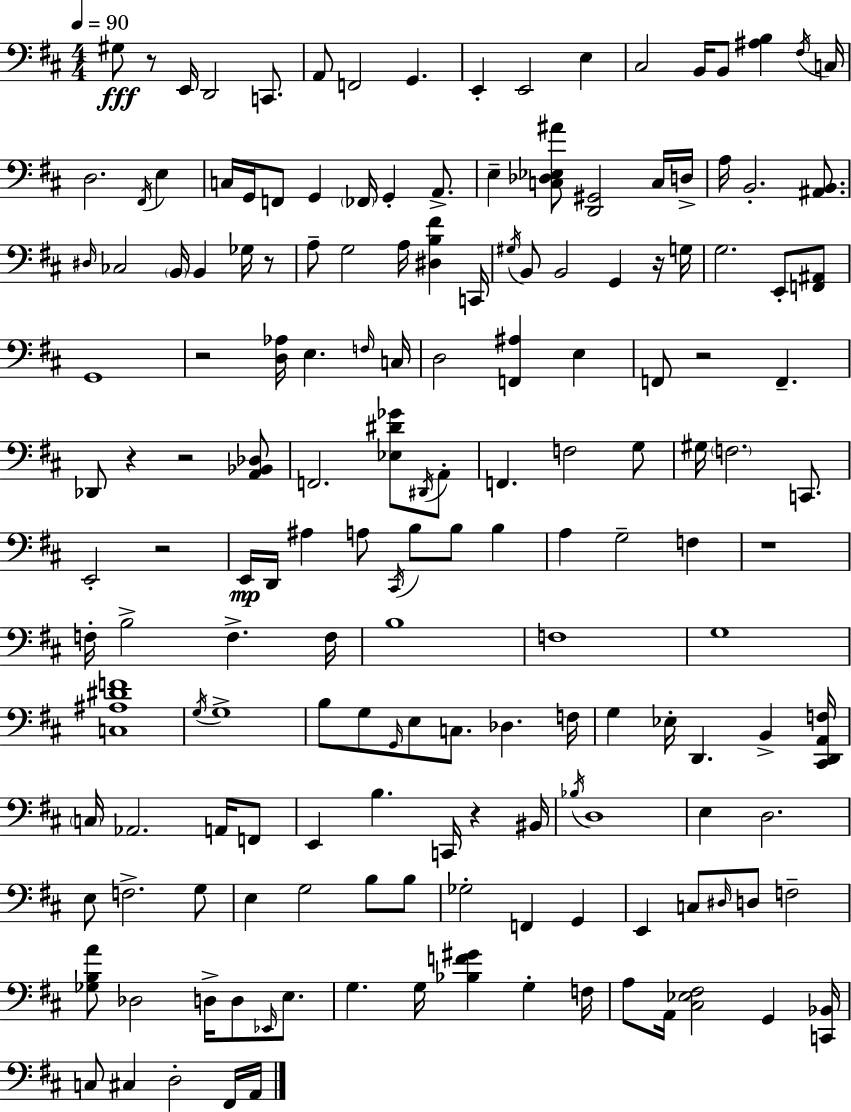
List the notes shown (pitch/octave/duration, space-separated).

G#3/e R/e E2/s D2/h C2/e. A2/e F2/h G2/q. E2/q E2/h E3/q C#3/h B2/s B2/e [A#3,B3]/q {F#3/s} C3/s D3/h. {F#2/s} E3/q C3/s G2/s F2/e G2/q Fb2/s G2/q A2/e. E3/q [C3,Db3,Eb3,A#4]/e [D2,G#2]/h C3/s D3/s A3/s B2/h. [A#2,B2]/e. {D#3/s} Cb3/h B2/s B2/q Gb3/s R/e A3/e G3/h A3/s [D#3,B3,F#4]/q C2/s {G#3/s} B2/e B2/h G2/q R/s G3/s G3/h. E2/e [F2,A#2]/e G2/w R/h [D3,Ab3]/s E3/q. {F3/s} C3/s D3/h [F2,A#3]/q E3/q F2/e R/h F2/q. Db2/e R/q R/h [A2,Bb2,Db3]/e F2/h. [Eb3,D#4,Gb4]/e {D#2/s} A2/e F2/q. F3/h G3/e G#3/s F3/h. C2/e. E2/h R/h E2/s D2/s A#3/q A3/e {C#2/s} B3/e B3/e B3/q A3/q G3/h F3/q R/w F3/s B3/h F3/q. F3/s B3/w F3/w G3/w [C3,A#3,D#4,F4]/w {G3/s} G3/w B3/e G3/e {G2/s} E3/e C3/e. Db3/q. F3/s G3/q Eb3/s D2/q. B2/q [C#2,D2,A2,F3]/s C3/s Ab2/h. A2/s F2/e E2/q B3/q. C2/s R/q B#2/s {Bb3/s} D3/w E3/q D3/h. E3/e F3/h. G3/e E3/q G3/h B3/e B3/e Gb3/h F2/q G2/q E2/q C3/e {D#3/s} D3/e F3/h [Gb3,B3,A4]/e Db3/h D3/s D3/e {Eb2/s} E3/e. G3/q. G3/s [Bb3,F4,G#4]/q G3/q F3/s A3/e A2/s [C#3,Eb3,F#3]/h G2/q [C2,Bb2]/s C3/e C#3/q D3/h F#2/s A2/s